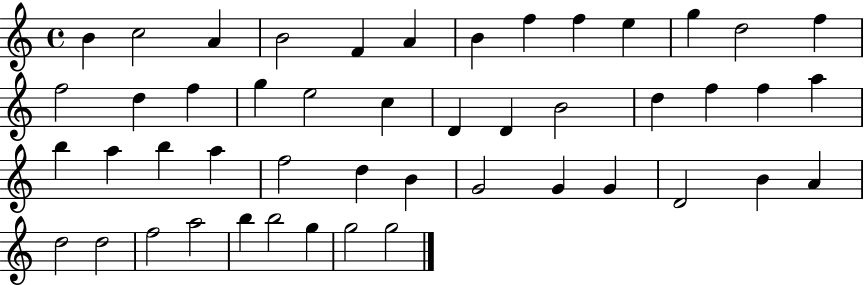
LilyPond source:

{
  \clef treble
  \time 4/4
  \defaultTimeSignature
  \key c \major
  b'4 c''2 a'4 | b'2 f'4 a'4 | b'4 f''4 f''4 e''4 | g''4 d''2 f''4 | \break f''2 d''4 f''4 | g''4 e''2 c''4 | d'4 d'4 b'2 | d''4 f''4 f''4 a''4 | \break b''4 a''4 b''4 a''4 | f''2 d''4 b'4 | g'2 g'4 g'4 | d'2 b'4 a'4 | \break d''2 d''2 | f''2 a''2 | b''4 b''2 g''4 | g''2 g''2 | \break \bar "|."
}